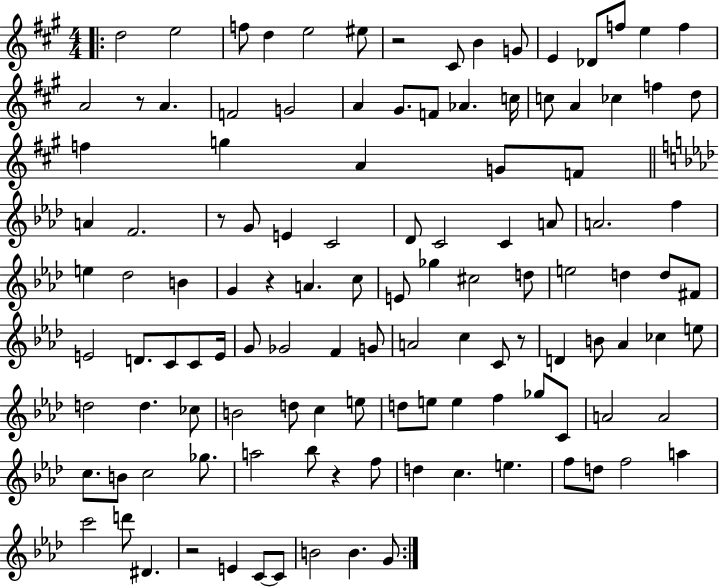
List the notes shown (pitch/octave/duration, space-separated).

D5/h E5/h F5/e D5/q E5/h E#5/e R/h C#4/e B4/q G4/e E4/q Db4/e F5/e E5/q F5/q A4/h R/e A4/q. F4/h G4/h A4/q G#4/e. F4/e Ab4/q. C5/s C5/e A4/q Cb5/q F5/q D5/e F5/q G5/q A4/q G4/e F4/e A4/q F4/h. R/e G4/e E4/q C4/h Db4/e C4/h C4/q A4/e A4/h. F5/q E5/q Db5/h B4/q G4/q R/q A4/q. C5/e E4/e Gb5/q C#5/h D5/e E5/h D5/q D5/e F#4/e E4/h D4/e. C4/e C4/e E4/s G4/e Gb4/h F4/q G4/e A4/h C5/q C4/e R/e D4/q B4/e Ab4/q Cb5/q E5/e D5/h D5/q. Cb5/e B4/h D5/e C5/q E5/e D5/e E5/e E5/q F5/q Gb5/e C4/e A4/h A4/h C5/e. B4/e C5/h Gb5/e. A5/h Bb5/e R/q F5/e D5/q C5/q. E5/q. F5/e D5/e F5/h A5/q C6/h D6/e D#4/q. R/h E4/q C4/e C4/e B4/h B4/q. G4/e